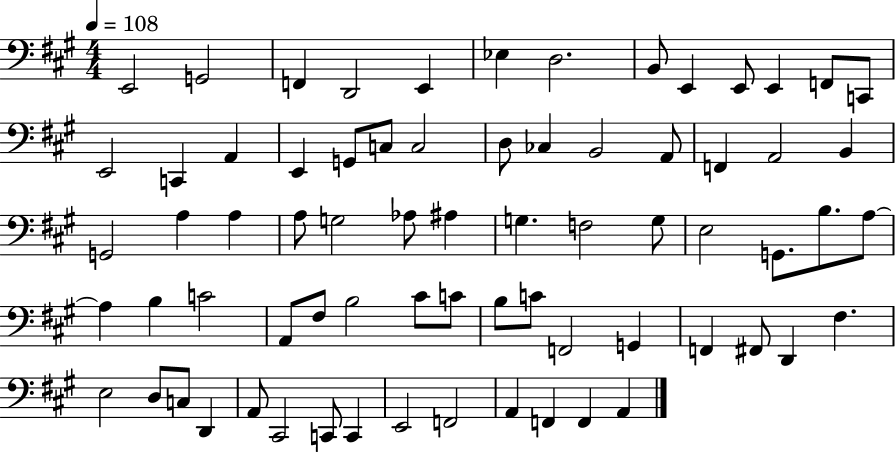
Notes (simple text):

E2/h G2/h F2/q D2/h E2/q Eb3/q D3/h. B2/e E2/q E2/e E2/q F2/e C2/e E2/h C2/q A2/q E2/q G2/e C3/e C3/h D3/e Cb3/q B2/h A2/e F2/q A2/h B2/q G2/h A3/q A3/q A3/e G3/h Ab3/e A#3/q G3/q. F3/h G3/e E3/h G2/e. B3/e. A3/e A3/q B3/q C4/h A2/e F#3/e B3/h C#4/e C4/e B3/e C4/e F2/h G2/q F2/q F#2/e D2/q F#3/q. E3/h D3/e C3/e D2/q A2/e C#2/h C2/e C2/q E2/h F2/h A2/q F2/q F2/q A2/q